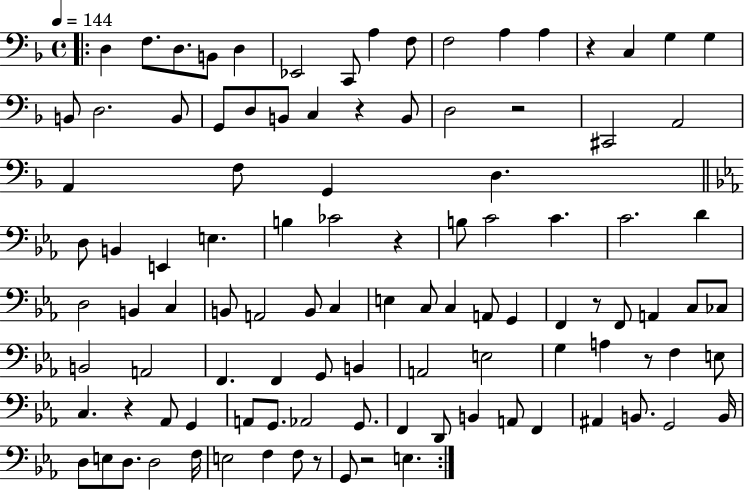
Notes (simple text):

D3/q F3/e. D3/e. B2/e D3/q Eb2/h C2/e A3/q F3/e F3/h A3/q A3/q R/q C3/q G3/q G3/q B2/e D3/h. B2/e G2/e D3/e B2/e C3/q R/q B2/e D3/h R/h C#2/h A2/h A2/q F3/e G2/q D3/q. D3/e B2/q E2/q E3/q. B3/q Cb4/h R/q B3/e C4/h C4/q. C4/h. D4/q D3/h B2/q C3/q B2/e A2/h B2/e C3/q E3/q C3/e C3/q A2/e G2/q F2/q R/e F2/e A2/q C3/e Cb3/e B2/h A2/h F2/q. F2/q G2/e B2/q A2/h E3/h G3/q A3/q R/e F3/q E3/e C3/q. R/q Ab2/e G2/q A2/e G2/e. Ab2/h G2/e. F2/q D2/e B2/q A2/e F2/q A#2/q B2/e. G2/h B2/s D3/e E3/e D3/e. D3/h F3/s E3/h F3/q F3/e R/e G2/e R/h E3/q.